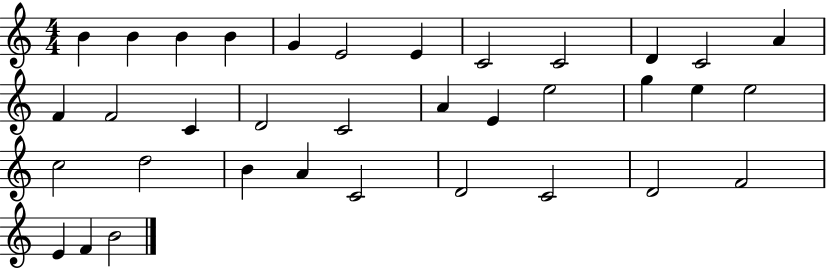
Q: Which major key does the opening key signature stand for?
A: C major